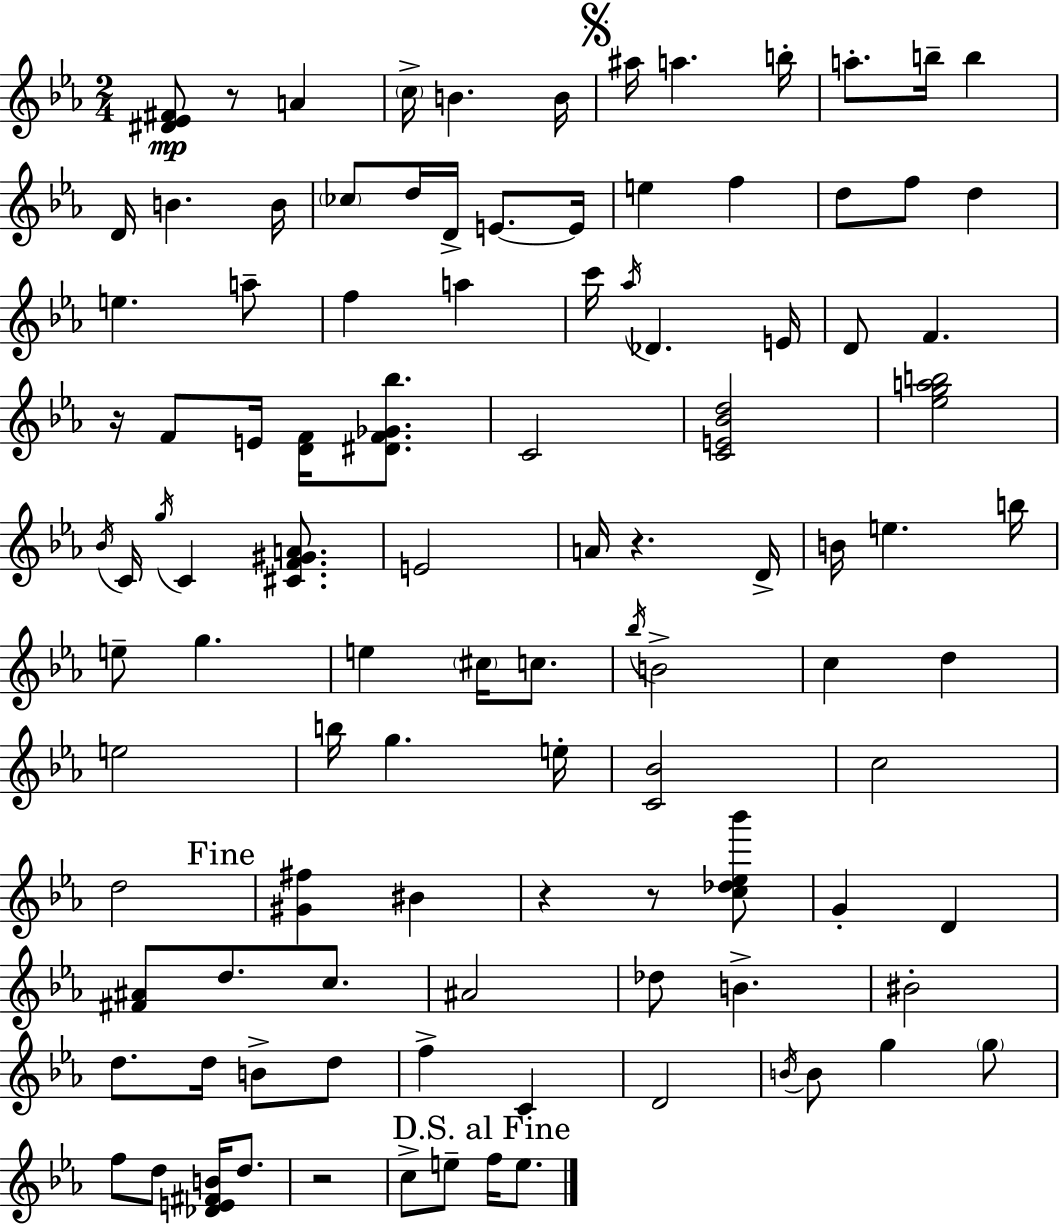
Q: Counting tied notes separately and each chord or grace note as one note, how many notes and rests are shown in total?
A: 105